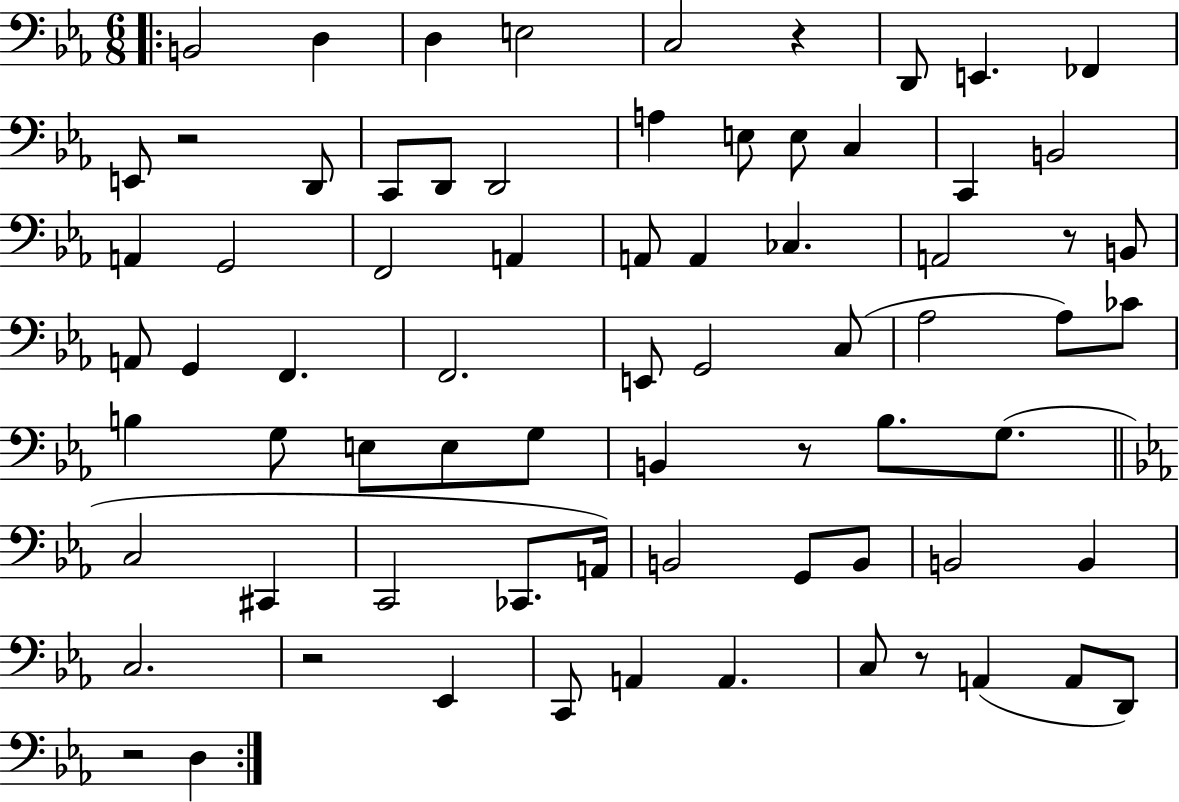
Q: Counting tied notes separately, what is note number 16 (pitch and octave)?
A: E3